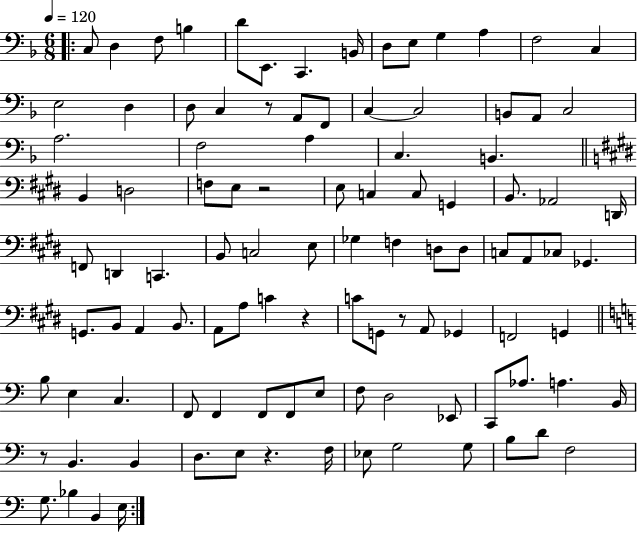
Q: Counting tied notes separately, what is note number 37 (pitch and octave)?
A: C3